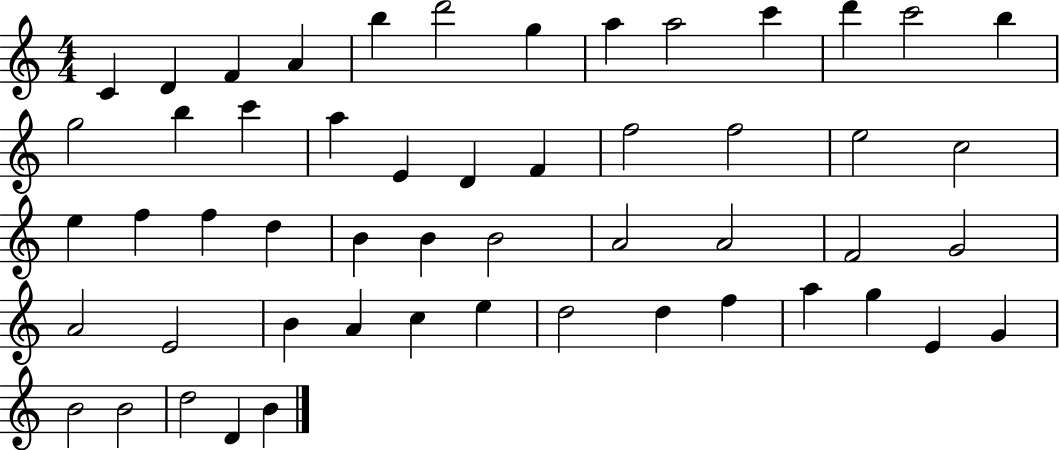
X:1
T:
M:4/4
L:1/8
K:C
C2 D2 F2 A2 | b2 d'4 g2 | a2 a4 c'2 | d'2 c'4 b2 |
g4 b2 c'2 | a2 E2 D2 F2 | f4 f4 | e4 c4 |
e2 f2 f2 d2 | B2 B2 B4 | A4 A4 | F4 G4 |
A4 E4 | B2 A2 c2 e2 | d4 d2 f2 | a2 g2 E2 G2 |
B4 B4 | d4 D2 B2 |]